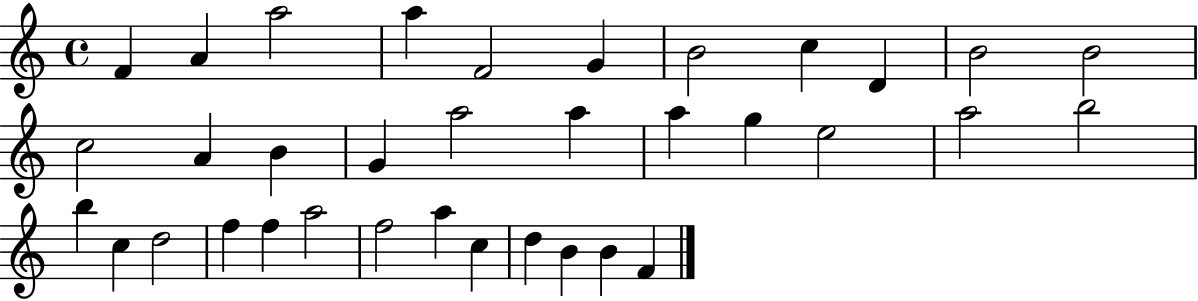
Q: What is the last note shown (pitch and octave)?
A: F4